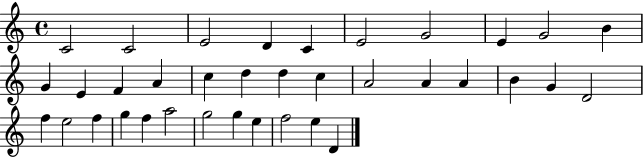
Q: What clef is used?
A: treble